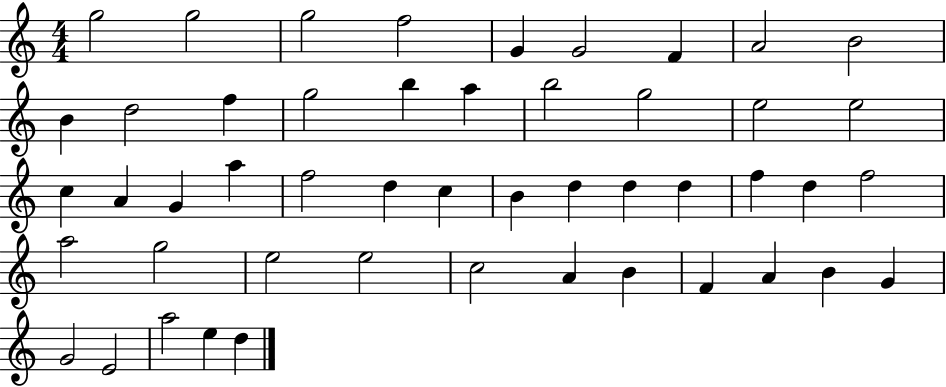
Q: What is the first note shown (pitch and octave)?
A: G5